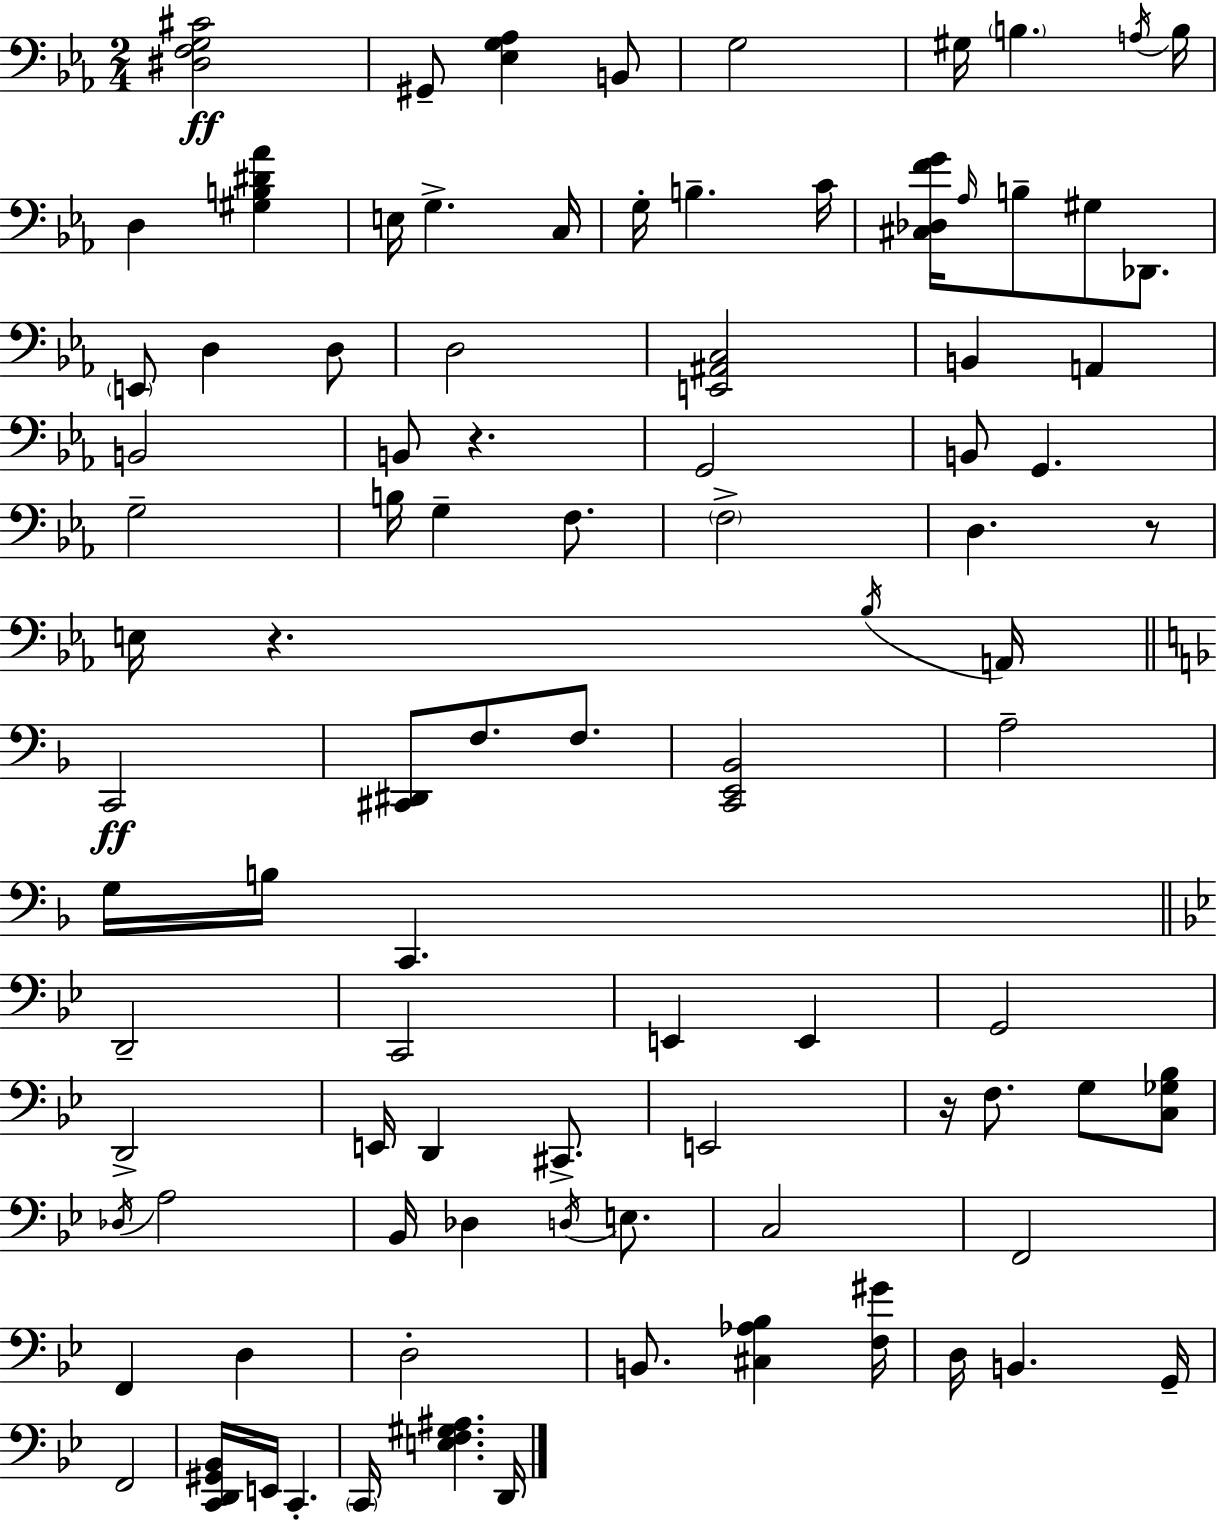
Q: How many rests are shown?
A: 4